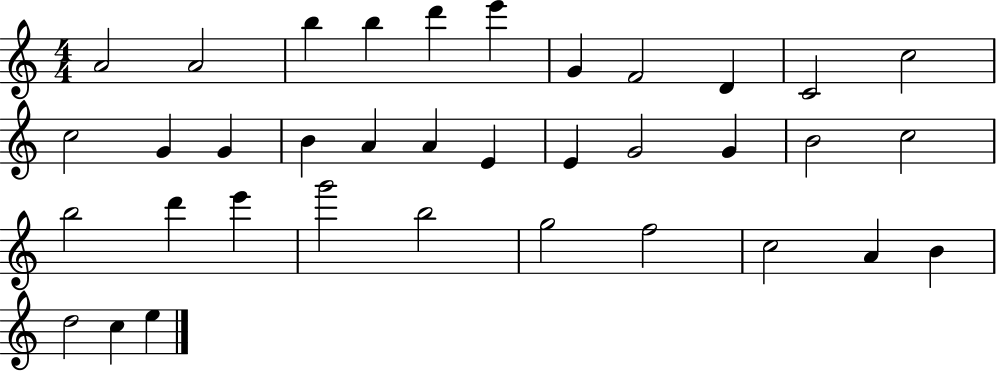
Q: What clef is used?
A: treble